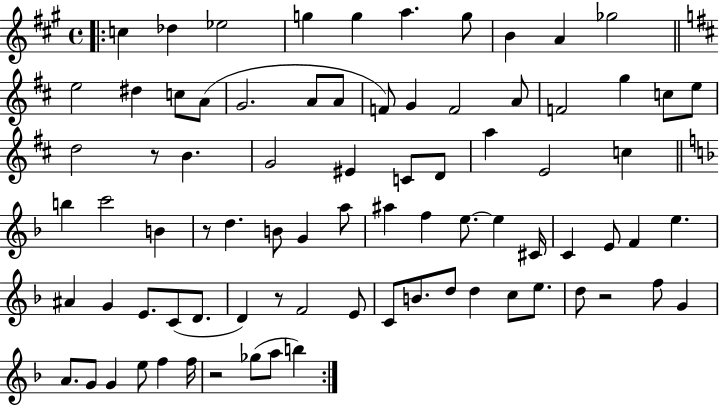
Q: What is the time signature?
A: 4/4